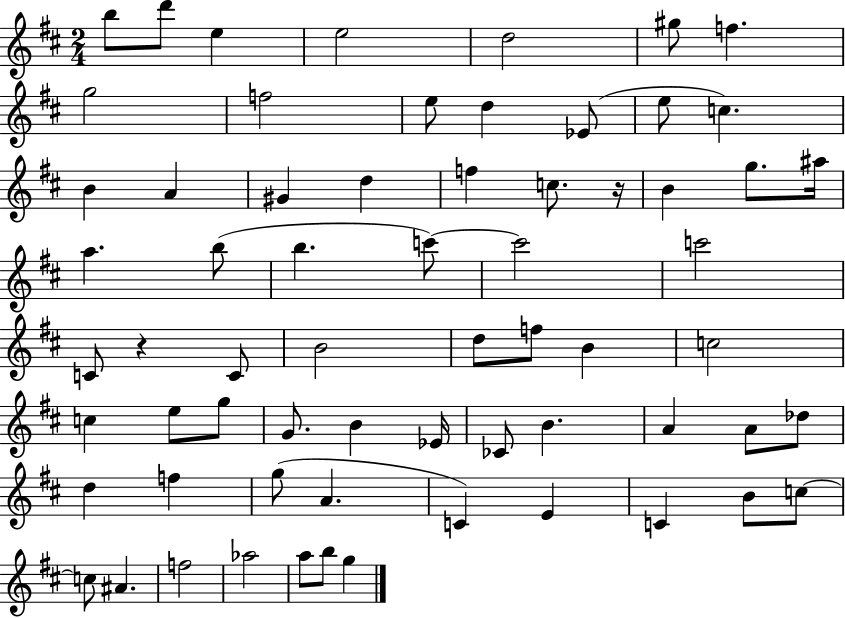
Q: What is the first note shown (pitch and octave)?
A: B5